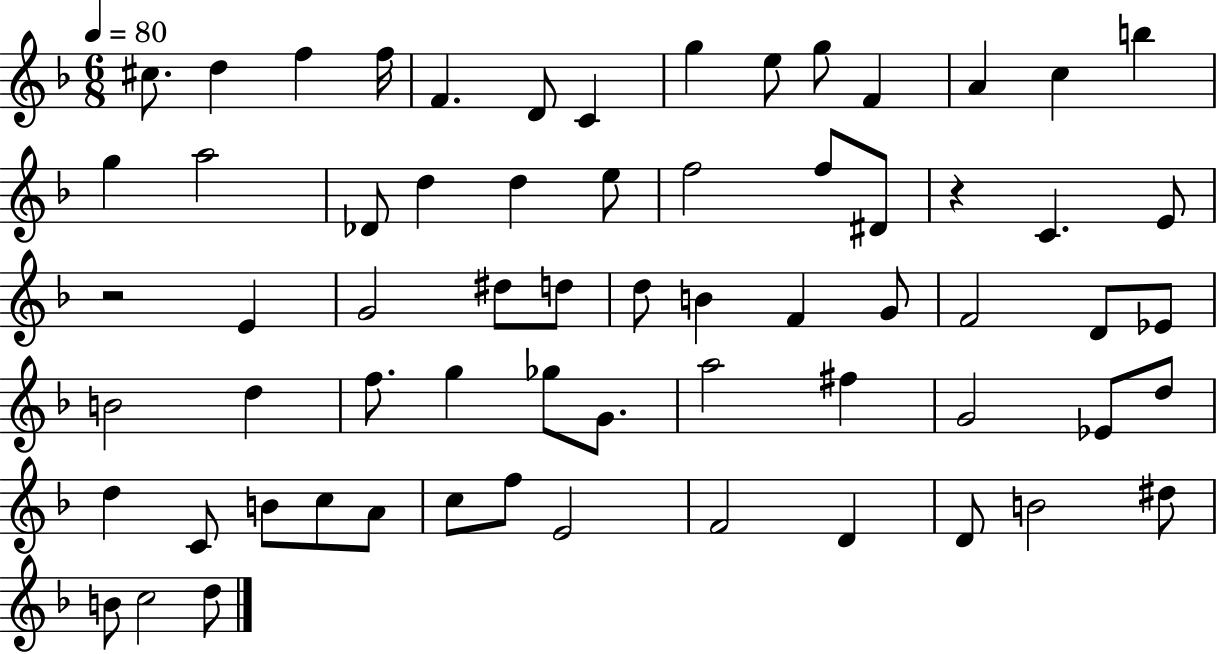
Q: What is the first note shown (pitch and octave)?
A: C#5